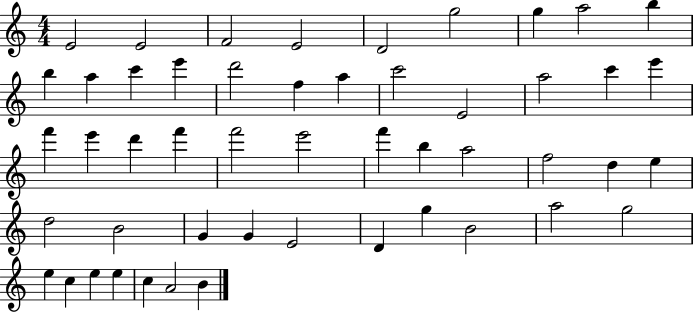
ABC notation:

X:1
T:
M:4/4
L:1/8
K:C
E4 E4 | F4 E4 | D4 g4 | g2 a4 b2 |
b2 a2 c'2 e'2 | d'4 f2 a2 | c'4 E4 | a4 c'2 e'2 |
f'2 e'2 d'2 f'2 | f'4 e'4 | f'2 b2 a4 | f4 d2 e2 |
d4 B4 | G2 G2 E4 | D2 g2 B4 | a4 g4 |
e2 c2 e2 e2 | c2 A4 B2 |]